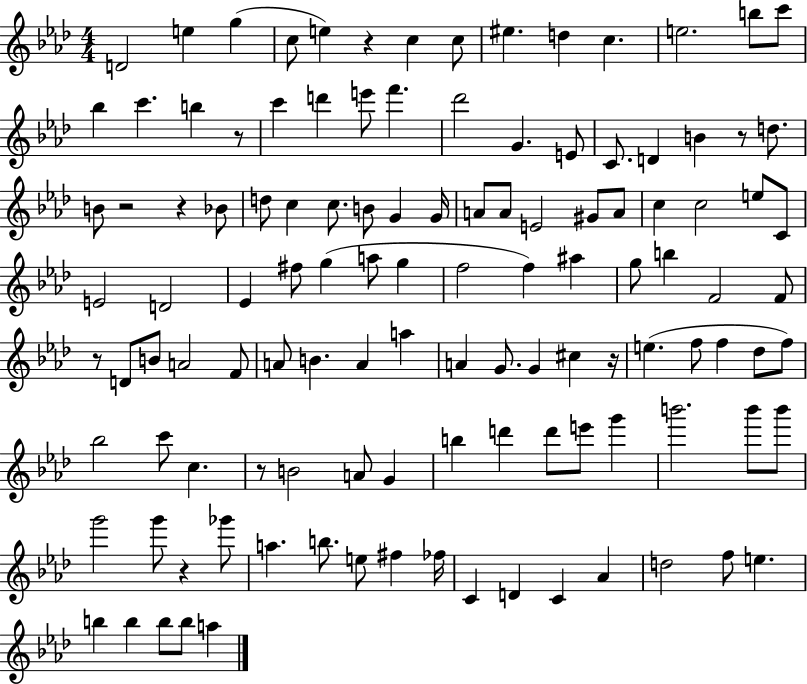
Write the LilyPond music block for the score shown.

{
  \clef treble
  \numericTimeSignature
  \time 4/4
  \key aes \major
  d'2 e''4 g''4( | c''8 e''4) r4 c''4 c''8 | eis''4. d''4 c''4. | e''2. b''8 c'''8 | \break bes''4 c'''4. b''4 r8 | c'''4 d'''4 e'''8 f'''4. | des'''2 g'4. e'8 | c'8. d'4 b'4 r8 d''8. | \break b'8 r2 r4 bes'8 | d''8 c''4 c''8. b'8 g'4 g'16 | a'8 a'8 e'2 gis'8 a'8 | c''4 c''2 e''8 c'8 | \break e'2 d'2 | ees'4 fis''8 g''4( a''8 g''4 | f''2 f''4) ais''4 | g''8 b''4 f'2 f'8 | \break r8 d'8 b'8 a'2 f'8 | a'8 b'4. a'4 a''4 | a'4 g'8. g'4 cis''4 r16 | e''4.( f''8 f''4 des''8 f''8) | \break bes''2 c'''8 c''4. | r8 b'2 a'8 g'4 | b''4 d'''4 d'''8 e'''8 g'''4 | b'''2. b'''8 b'''8 | \break g'''2 g'''8 r4 ges'''8 | a''4. b''8. e''8 fis''4 fes''16 | c'4 d'4 c'4 aes'4 | d''2 f''8 e''4. | \break b''4 b''4 b''8 b''8 a''4 | \bar "|."
}